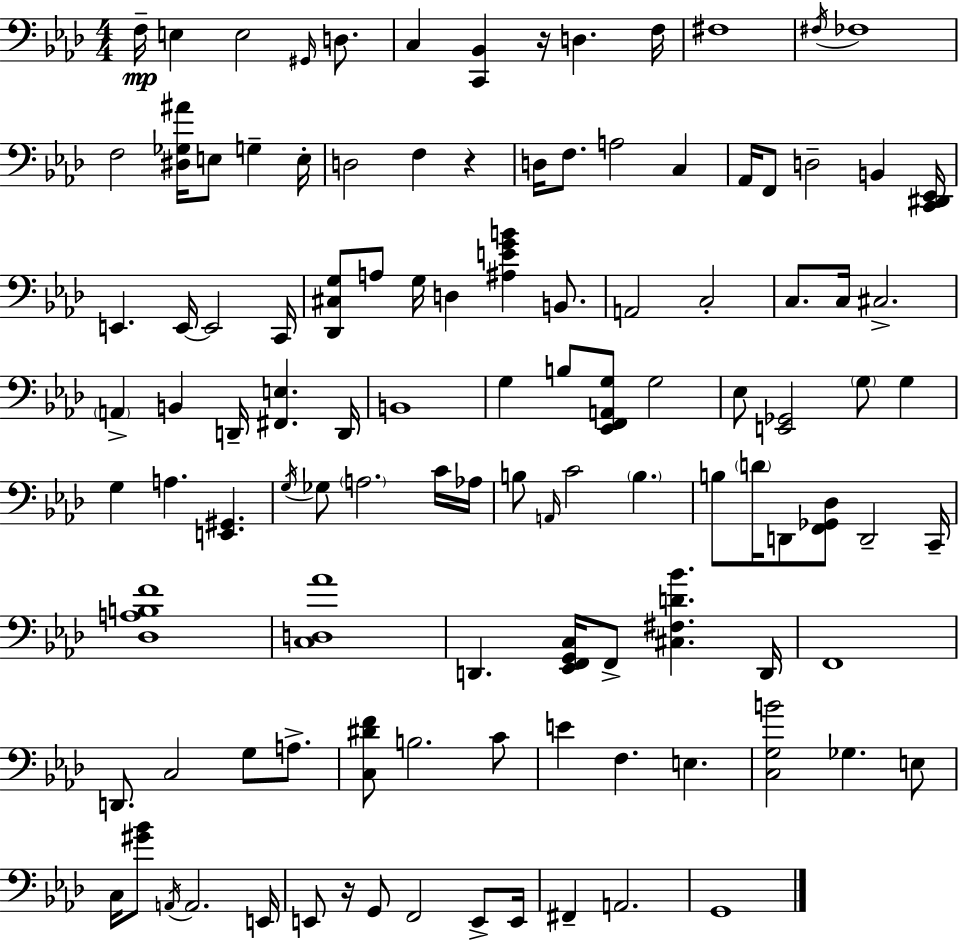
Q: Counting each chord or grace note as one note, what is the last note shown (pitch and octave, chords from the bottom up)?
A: G2